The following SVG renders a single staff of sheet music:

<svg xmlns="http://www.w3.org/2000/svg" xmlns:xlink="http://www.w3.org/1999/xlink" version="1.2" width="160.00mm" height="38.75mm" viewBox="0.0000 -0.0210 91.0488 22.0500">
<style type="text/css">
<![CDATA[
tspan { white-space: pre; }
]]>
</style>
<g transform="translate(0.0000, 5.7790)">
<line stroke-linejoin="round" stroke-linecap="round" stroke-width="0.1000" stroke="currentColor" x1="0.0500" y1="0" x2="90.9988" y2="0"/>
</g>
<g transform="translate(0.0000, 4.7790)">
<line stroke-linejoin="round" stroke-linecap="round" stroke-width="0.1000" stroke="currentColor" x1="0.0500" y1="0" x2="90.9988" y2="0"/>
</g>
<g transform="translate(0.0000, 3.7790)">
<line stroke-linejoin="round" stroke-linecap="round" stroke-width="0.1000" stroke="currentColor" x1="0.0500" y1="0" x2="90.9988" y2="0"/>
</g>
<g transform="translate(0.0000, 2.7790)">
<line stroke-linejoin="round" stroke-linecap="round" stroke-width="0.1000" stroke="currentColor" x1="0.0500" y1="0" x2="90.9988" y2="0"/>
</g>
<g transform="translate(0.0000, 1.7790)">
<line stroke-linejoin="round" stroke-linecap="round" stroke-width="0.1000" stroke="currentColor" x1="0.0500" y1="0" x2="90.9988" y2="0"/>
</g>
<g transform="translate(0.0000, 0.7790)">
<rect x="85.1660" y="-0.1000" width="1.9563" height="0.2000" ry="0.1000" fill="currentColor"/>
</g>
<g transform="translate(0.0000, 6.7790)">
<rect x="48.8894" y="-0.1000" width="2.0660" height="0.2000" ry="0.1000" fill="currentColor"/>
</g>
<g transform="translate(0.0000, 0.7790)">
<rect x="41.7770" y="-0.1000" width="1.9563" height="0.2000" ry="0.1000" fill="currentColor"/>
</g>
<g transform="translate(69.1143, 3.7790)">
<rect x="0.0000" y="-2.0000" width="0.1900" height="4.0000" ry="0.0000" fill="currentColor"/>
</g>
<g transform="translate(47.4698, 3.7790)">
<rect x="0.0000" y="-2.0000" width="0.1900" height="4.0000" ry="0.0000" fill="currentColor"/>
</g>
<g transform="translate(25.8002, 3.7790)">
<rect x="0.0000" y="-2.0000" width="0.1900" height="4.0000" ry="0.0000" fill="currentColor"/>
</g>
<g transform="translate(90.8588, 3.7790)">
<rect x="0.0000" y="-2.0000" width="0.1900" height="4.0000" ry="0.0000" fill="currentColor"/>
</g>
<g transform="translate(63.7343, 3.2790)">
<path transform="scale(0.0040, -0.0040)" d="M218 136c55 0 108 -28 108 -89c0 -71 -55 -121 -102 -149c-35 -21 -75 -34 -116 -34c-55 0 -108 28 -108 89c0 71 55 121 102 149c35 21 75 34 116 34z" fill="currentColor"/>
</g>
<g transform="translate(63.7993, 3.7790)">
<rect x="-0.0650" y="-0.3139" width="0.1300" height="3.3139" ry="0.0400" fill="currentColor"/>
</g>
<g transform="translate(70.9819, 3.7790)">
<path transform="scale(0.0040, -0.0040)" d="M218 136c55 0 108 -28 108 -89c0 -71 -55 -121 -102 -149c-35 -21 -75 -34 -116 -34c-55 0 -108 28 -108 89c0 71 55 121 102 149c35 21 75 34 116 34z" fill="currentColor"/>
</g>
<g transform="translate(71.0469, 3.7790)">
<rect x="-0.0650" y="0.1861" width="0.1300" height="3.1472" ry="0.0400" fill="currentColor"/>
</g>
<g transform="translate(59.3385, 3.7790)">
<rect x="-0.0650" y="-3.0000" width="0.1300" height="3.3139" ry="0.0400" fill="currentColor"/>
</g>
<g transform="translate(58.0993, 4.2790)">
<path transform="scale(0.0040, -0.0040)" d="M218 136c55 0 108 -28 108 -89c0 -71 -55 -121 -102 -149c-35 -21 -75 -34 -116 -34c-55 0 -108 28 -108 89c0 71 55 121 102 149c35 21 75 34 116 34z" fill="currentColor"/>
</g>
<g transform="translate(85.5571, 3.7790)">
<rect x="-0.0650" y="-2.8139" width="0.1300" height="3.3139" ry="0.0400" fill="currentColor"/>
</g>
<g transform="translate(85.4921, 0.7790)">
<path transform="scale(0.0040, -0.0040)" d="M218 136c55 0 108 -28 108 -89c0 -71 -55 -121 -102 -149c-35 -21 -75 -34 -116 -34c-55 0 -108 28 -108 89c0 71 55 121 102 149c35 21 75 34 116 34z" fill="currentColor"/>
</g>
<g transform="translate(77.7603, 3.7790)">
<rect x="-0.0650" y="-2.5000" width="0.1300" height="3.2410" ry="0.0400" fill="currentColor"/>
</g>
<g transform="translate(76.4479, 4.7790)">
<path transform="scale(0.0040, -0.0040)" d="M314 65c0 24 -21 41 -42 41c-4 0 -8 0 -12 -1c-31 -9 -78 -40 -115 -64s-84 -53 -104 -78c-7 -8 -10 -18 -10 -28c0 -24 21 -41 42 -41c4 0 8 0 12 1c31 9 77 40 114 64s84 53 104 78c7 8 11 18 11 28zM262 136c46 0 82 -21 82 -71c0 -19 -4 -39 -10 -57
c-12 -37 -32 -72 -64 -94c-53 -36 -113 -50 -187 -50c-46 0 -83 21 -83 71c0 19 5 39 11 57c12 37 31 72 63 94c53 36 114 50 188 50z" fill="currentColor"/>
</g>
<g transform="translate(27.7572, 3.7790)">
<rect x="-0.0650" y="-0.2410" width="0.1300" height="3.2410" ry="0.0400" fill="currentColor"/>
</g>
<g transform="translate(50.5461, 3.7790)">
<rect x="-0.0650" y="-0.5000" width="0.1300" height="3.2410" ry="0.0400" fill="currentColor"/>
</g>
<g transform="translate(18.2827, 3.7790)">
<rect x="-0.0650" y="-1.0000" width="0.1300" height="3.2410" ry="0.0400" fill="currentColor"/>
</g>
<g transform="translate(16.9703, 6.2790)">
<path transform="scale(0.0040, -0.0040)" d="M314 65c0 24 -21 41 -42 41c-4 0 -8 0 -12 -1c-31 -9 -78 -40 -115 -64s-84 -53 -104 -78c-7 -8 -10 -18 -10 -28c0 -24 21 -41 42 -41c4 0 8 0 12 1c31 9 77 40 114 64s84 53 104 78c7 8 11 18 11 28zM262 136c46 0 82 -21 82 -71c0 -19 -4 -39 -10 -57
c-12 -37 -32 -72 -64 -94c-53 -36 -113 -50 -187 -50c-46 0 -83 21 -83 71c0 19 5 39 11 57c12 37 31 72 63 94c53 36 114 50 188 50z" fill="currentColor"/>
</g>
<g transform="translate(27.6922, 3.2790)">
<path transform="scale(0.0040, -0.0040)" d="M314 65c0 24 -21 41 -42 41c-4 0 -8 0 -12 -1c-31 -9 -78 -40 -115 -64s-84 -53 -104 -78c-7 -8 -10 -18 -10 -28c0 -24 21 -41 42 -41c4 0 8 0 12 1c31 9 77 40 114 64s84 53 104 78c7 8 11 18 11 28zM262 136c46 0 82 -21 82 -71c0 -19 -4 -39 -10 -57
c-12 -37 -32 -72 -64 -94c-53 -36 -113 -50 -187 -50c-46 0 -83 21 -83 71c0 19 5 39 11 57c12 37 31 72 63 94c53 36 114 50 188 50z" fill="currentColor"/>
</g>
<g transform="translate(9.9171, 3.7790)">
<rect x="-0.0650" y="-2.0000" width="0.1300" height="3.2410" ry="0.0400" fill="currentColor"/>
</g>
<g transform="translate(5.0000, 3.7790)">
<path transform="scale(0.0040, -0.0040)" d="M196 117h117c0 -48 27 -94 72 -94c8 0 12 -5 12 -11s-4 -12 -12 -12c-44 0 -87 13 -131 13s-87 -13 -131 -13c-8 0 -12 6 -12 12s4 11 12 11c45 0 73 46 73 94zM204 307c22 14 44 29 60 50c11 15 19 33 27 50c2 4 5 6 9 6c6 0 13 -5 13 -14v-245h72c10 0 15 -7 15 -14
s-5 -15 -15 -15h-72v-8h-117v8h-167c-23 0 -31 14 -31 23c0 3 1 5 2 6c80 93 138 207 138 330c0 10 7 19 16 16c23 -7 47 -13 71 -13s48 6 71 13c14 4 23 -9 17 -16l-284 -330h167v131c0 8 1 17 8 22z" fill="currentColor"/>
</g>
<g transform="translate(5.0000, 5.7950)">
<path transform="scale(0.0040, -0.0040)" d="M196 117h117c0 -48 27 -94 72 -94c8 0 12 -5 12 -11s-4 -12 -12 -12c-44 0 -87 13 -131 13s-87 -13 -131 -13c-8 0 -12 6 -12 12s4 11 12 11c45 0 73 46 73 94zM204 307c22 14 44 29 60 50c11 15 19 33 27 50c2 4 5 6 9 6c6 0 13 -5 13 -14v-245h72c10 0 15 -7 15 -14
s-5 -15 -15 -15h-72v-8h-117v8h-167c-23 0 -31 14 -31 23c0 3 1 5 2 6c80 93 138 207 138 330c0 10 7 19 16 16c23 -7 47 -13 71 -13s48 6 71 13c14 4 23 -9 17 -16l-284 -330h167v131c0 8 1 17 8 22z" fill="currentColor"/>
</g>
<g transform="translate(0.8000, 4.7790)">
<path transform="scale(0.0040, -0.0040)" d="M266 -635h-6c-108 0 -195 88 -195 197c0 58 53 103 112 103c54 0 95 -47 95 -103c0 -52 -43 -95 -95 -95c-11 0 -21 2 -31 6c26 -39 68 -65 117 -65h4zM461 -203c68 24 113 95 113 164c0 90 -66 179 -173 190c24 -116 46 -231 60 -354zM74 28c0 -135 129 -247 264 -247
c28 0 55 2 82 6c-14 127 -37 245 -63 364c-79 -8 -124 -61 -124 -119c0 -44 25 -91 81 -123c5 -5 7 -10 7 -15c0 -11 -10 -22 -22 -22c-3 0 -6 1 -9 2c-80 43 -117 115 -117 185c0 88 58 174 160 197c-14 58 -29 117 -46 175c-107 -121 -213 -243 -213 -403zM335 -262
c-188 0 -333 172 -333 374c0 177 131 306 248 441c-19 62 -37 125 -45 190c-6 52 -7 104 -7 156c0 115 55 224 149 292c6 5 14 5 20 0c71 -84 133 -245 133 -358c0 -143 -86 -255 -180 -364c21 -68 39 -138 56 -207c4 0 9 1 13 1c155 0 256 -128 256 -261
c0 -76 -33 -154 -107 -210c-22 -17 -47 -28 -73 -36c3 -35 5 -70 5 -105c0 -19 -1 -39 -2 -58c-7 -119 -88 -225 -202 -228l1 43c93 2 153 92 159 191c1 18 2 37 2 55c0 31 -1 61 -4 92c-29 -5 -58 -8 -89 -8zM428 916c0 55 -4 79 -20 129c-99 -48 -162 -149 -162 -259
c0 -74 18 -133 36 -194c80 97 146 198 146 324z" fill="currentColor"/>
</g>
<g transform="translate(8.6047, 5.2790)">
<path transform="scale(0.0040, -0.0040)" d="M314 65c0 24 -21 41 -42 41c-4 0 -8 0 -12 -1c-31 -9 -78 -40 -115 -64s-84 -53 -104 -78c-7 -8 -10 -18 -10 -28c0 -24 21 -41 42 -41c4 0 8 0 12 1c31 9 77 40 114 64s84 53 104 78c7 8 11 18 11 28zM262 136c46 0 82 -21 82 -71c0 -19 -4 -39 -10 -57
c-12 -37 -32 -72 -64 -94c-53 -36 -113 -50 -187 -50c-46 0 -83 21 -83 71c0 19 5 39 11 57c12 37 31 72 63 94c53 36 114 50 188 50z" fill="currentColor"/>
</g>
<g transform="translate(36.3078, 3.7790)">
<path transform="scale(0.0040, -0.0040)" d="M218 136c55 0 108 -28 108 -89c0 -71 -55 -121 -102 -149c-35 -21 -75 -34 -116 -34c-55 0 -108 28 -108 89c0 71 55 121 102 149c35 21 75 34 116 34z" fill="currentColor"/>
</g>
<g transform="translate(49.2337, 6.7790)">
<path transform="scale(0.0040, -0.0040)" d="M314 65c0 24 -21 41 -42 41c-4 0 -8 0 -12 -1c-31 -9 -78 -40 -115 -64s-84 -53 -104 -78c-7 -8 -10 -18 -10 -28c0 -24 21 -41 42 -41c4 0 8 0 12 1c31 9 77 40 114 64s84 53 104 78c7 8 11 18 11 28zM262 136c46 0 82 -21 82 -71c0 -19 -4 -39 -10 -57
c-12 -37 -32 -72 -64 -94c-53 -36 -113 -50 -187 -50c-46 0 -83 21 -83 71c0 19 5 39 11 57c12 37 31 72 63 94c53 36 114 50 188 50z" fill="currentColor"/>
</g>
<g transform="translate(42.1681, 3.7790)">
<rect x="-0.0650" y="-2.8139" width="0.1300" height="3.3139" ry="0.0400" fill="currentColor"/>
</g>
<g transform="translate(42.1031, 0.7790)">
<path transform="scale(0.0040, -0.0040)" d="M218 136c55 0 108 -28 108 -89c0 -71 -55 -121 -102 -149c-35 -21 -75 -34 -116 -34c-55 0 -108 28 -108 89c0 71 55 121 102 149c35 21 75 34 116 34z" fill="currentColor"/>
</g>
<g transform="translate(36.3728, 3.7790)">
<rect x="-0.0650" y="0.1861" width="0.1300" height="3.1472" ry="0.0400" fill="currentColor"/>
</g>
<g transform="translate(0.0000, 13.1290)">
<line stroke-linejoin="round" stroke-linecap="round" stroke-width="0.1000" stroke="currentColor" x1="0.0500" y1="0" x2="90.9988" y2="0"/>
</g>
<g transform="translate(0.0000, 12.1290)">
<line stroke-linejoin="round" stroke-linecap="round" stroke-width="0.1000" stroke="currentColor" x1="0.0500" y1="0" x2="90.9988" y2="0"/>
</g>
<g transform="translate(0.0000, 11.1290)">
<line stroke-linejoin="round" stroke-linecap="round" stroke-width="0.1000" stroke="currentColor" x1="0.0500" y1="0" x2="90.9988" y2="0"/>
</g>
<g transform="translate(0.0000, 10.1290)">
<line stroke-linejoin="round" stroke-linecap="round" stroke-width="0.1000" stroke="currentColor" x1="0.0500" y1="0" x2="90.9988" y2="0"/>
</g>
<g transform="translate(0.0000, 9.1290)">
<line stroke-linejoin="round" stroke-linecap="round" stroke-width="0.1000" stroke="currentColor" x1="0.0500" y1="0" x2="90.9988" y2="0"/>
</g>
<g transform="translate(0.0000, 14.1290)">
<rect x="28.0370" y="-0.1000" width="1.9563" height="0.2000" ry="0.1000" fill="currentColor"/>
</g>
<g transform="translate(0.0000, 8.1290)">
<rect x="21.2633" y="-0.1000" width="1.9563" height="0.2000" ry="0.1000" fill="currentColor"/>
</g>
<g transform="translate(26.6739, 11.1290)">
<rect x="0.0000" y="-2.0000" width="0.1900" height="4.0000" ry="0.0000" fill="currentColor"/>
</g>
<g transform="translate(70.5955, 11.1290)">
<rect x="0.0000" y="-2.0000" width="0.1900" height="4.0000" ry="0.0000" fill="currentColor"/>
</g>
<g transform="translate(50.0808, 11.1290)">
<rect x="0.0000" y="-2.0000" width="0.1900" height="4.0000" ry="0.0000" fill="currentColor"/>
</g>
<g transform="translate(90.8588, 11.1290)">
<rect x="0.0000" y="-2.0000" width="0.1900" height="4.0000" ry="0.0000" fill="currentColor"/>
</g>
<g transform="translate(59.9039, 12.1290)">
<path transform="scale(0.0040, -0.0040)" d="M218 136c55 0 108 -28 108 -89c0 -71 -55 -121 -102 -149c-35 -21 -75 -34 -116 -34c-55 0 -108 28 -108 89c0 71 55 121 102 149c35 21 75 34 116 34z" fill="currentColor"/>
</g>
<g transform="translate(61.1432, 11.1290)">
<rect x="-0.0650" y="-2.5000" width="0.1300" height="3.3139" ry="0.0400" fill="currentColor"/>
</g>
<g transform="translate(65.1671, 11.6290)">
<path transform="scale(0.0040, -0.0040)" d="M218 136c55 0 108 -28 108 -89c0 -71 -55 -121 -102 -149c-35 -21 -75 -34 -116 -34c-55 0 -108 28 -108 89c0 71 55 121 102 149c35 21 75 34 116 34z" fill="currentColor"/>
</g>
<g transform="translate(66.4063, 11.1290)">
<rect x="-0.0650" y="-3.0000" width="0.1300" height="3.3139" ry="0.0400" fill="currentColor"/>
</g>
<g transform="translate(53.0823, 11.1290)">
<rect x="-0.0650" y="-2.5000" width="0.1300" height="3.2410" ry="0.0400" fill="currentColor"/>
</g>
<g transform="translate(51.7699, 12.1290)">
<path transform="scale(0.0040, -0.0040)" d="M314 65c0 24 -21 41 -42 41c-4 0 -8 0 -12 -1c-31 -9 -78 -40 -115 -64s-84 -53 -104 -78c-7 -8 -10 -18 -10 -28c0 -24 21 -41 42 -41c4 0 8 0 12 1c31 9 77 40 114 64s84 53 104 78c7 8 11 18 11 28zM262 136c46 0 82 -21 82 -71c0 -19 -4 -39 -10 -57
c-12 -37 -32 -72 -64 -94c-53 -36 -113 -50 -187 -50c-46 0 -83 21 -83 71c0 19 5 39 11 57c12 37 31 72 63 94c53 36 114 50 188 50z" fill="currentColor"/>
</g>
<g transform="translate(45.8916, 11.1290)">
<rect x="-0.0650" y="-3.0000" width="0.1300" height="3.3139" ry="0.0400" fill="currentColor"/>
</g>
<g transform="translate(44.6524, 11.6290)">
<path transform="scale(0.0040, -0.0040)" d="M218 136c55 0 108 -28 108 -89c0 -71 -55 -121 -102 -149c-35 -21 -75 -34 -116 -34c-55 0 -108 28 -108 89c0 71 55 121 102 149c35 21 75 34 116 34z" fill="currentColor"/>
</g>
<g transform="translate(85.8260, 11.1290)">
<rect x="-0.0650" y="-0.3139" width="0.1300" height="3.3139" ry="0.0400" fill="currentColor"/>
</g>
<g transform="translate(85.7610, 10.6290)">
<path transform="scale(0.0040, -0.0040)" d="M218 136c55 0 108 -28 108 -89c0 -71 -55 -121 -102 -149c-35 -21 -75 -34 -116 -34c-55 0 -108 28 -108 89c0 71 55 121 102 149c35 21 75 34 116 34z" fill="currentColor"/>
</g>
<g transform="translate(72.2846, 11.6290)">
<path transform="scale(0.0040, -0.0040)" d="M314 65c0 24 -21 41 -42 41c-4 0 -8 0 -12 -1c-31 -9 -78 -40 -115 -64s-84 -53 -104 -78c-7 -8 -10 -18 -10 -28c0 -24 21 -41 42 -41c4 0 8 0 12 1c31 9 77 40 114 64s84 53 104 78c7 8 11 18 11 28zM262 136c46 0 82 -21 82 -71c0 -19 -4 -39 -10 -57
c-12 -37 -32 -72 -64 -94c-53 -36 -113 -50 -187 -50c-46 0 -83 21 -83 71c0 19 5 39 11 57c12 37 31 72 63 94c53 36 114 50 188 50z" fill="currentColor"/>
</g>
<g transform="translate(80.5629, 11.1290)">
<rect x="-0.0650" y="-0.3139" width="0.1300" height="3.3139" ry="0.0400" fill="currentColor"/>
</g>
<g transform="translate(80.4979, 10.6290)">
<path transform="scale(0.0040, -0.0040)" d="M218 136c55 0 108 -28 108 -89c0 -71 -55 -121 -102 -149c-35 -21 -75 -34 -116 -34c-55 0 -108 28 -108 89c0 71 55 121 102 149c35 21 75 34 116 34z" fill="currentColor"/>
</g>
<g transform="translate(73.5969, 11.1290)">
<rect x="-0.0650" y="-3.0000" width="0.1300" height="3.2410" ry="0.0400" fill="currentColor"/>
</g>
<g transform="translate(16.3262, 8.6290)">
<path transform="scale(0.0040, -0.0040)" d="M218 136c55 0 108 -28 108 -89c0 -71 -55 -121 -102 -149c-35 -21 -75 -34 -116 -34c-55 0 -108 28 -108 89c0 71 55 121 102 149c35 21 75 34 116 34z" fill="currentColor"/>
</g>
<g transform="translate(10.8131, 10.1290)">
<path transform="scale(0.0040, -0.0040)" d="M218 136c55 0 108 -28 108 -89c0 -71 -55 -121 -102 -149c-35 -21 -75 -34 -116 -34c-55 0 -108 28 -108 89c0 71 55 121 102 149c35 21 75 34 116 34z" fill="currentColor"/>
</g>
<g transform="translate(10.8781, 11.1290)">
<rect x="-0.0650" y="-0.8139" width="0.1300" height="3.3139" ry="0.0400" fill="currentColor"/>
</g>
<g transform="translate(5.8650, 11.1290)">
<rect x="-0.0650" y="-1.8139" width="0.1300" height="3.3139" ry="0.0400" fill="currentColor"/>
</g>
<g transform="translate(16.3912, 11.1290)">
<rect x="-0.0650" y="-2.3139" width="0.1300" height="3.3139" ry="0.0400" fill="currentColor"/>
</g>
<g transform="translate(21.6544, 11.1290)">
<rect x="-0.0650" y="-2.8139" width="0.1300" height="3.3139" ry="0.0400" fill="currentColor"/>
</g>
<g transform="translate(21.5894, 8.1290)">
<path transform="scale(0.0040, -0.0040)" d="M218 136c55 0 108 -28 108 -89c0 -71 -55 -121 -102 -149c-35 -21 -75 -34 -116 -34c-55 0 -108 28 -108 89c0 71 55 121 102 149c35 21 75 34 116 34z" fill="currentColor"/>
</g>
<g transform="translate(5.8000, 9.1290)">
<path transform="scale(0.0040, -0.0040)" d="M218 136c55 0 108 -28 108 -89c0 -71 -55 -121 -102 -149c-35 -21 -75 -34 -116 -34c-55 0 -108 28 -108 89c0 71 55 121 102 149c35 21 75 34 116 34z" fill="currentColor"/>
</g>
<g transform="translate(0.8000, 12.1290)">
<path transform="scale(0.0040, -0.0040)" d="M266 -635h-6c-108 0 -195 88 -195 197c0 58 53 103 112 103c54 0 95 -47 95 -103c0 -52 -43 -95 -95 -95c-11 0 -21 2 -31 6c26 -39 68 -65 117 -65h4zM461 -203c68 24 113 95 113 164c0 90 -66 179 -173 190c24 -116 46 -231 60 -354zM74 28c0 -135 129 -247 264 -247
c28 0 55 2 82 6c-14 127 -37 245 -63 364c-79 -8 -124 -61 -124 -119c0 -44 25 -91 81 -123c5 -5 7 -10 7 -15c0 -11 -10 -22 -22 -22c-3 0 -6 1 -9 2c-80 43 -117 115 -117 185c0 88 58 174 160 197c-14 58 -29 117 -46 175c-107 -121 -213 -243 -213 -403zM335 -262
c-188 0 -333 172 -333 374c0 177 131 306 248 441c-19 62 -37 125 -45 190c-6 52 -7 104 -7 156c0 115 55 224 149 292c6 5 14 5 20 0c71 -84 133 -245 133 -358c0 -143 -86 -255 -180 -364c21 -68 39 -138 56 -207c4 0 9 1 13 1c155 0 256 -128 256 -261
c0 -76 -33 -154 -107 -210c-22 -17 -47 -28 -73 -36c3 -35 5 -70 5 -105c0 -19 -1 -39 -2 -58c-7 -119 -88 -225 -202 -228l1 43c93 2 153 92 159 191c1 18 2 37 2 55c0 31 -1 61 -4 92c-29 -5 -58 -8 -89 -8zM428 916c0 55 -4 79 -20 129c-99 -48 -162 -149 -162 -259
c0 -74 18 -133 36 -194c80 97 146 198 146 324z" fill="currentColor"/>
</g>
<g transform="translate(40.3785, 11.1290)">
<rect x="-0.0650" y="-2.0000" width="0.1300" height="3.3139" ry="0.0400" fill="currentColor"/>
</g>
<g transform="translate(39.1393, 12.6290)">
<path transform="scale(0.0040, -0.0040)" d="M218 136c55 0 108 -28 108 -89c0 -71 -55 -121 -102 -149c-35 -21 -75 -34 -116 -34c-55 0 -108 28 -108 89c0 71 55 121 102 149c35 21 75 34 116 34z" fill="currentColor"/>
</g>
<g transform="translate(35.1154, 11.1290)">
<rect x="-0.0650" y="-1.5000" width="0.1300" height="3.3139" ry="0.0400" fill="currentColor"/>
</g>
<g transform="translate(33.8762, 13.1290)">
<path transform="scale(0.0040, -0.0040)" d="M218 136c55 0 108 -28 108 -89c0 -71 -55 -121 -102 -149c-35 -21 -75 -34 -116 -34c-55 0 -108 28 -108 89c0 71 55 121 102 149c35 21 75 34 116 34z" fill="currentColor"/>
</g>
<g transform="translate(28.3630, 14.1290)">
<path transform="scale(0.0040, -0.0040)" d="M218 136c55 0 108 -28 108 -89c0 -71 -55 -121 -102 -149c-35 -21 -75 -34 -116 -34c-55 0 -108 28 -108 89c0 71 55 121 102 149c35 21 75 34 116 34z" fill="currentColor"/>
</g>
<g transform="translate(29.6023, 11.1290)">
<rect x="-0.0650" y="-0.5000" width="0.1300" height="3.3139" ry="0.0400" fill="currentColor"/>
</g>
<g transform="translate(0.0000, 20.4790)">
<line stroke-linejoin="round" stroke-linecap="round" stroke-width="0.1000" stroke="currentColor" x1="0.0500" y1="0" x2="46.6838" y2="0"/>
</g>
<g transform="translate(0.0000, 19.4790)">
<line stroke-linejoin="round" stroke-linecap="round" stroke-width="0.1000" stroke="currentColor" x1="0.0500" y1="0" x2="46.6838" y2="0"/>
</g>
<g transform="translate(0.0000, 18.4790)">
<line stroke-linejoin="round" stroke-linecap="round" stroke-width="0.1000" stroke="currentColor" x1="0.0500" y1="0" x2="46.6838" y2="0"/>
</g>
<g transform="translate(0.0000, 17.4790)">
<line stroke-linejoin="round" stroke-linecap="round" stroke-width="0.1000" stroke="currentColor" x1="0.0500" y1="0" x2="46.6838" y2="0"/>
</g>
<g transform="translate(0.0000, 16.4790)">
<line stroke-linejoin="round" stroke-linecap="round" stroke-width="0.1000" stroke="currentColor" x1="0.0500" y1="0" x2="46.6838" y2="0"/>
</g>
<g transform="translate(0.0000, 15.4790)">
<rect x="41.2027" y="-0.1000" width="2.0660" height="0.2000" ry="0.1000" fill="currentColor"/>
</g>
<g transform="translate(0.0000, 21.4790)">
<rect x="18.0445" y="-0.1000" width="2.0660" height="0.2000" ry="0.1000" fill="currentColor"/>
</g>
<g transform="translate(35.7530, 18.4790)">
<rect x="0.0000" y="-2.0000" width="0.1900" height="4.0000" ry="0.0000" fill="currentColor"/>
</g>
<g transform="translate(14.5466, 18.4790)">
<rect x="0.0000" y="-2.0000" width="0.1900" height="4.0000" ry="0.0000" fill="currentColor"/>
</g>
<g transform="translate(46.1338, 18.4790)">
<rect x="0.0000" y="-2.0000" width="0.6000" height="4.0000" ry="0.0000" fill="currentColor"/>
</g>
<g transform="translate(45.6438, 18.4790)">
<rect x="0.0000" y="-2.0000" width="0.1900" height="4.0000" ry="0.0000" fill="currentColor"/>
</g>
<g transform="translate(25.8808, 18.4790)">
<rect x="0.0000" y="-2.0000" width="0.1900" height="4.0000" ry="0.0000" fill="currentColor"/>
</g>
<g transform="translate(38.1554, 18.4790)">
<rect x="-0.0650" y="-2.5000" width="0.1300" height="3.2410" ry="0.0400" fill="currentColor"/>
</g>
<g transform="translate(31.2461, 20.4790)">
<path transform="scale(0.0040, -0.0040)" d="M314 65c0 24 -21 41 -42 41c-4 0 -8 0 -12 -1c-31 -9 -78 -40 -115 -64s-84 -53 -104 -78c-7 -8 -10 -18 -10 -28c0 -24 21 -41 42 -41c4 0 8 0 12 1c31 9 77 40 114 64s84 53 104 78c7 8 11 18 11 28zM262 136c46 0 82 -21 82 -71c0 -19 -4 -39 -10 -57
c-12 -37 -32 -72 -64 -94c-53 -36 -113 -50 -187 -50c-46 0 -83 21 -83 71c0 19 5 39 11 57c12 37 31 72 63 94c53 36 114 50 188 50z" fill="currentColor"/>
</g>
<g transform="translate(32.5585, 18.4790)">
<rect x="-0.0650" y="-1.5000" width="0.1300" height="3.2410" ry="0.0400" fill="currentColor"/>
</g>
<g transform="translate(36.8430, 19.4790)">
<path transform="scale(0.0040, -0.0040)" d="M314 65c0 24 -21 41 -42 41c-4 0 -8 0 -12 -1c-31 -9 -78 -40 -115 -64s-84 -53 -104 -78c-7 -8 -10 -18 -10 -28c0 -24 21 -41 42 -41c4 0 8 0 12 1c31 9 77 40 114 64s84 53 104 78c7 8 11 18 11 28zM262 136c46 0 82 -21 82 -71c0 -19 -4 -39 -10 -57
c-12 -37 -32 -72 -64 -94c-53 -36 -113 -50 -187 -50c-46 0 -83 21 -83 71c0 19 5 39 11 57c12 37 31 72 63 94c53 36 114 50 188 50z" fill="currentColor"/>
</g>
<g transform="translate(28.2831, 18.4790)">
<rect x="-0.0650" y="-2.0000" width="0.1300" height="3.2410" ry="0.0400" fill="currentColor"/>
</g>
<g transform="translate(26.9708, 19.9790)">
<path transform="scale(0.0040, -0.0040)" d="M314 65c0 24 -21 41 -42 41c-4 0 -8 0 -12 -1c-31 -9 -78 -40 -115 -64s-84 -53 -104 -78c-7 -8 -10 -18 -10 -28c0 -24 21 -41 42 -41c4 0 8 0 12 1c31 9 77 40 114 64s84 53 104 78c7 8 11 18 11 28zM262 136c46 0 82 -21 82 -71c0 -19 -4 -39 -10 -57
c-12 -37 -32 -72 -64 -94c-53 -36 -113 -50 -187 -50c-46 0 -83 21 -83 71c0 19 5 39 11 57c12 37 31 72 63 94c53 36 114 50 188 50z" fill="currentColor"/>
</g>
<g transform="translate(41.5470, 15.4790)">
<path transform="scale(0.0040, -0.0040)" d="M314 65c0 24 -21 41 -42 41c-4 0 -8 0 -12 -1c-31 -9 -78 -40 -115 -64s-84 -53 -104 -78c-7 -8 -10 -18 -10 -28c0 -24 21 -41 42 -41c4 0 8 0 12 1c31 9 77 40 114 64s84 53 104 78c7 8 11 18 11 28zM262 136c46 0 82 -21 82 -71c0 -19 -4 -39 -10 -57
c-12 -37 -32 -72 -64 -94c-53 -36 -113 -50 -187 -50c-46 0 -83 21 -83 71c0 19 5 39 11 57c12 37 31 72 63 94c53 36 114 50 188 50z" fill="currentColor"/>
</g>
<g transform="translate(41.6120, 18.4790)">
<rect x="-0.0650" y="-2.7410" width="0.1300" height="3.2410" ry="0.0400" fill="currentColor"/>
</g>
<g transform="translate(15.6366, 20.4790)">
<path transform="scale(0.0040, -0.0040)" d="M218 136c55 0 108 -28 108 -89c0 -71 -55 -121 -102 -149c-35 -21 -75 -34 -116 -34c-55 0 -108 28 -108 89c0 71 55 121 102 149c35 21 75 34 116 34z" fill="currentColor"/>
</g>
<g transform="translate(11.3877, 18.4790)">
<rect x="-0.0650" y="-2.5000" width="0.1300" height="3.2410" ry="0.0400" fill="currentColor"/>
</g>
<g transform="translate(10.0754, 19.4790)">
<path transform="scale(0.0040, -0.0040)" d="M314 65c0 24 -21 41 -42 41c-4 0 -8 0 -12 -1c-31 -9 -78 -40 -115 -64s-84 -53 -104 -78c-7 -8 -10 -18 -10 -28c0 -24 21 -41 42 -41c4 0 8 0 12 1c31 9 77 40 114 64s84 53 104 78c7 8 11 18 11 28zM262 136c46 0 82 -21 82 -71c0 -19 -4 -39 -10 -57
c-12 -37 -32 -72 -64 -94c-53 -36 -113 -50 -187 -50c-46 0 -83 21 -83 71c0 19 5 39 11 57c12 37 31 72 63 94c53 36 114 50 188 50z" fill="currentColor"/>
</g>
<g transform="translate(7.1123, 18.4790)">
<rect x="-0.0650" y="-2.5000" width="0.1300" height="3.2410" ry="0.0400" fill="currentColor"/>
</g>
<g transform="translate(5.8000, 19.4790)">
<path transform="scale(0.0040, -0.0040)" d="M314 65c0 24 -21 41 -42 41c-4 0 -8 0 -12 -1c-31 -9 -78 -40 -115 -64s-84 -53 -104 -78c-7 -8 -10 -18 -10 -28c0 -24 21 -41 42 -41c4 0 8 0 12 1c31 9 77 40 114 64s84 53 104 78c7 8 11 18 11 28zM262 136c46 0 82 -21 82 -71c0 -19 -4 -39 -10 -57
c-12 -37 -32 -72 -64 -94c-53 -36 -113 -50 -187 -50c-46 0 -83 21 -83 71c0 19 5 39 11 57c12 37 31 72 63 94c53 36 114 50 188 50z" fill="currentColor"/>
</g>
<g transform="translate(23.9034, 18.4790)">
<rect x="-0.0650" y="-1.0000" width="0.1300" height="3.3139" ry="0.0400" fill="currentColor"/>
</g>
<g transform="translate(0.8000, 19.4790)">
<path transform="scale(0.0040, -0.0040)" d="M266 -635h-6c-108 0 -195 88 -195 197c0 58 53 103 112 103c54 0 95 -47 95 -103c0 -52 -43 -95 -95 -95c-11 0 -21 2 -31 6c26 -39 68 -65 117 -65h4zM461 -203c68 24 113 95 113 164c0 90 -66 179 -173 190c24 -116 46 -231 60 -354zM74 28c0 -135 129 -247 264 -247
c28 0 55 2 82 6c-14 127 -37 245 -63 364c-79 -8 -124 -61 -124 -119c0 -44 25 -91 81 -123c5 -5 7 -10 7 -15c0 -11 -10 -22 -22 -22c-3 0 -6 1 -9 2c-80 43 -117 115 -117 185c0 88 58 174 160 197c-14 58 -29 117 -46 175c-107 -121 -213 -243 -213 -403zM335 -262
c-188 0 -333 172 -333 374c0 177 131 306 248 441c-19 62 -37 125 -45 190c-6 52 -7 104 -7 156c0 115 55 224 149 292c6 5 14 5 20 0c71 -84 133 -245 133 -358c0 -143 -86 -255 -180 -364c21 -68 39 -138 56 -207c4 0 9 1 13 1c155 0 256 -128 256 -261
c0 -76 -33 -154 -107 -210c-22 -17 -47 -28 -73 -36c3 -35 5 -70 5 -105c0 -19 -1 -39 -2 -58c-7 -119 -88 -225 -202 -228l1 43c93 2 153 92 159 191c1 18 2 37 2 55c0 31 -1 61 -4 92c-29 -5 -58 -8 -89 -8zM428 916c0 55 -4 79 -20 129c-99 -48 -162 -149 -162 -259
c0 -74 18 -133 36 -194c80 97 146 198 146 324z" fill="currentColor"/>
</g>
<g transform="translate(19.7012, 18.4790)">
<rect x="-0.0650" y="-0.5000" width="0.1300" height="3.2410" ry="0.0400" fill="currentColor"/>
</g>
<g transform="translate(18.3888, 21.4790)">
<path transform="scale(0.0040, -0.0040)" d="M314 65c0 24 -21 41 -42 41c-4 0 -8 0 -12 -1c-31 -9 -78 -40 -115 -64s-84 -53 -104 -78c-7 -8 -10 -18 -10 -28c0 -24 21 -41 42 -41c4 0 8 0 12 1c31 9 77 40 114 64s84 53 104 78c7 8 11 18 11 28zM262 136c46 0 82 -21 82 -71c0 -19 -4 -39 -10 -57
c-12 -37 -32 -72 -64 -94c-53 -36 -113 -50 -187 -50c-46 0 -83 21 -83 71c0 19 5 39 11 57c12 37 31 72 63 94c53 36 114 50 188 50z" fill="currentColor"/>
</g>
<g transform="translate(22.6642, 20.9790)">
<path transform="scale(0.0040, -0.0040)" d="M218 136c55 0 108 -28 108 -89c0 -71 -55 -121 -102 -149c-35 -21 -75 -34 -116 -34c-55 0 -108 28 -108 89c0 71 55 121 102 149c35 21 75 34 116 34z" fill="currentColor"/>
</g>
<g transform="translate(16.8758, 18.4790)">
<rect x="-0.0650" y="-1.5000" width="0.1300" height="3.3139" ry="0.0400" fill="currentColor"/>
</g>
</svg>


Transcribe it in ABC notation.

X:1
T:
M:4/4
L:1/8
K:C
F4 D4 | c4 B2 a2 | C4 A2 c2 | B2 G4 a2 |
f2 d2 g2 a2 | C2 E2 F2 A2 | G4 G2 A2 | A4 c2 c2 |
G4 G4 | E2 C4 D2 | F4 E4 | G4 a4 |]